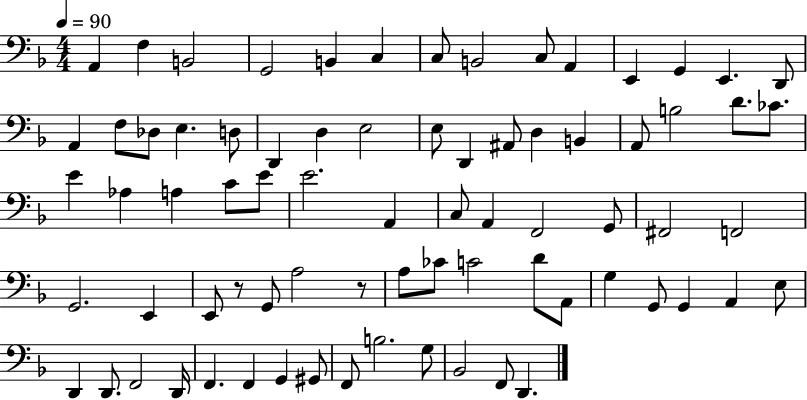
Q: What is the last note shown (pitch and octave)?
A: D2